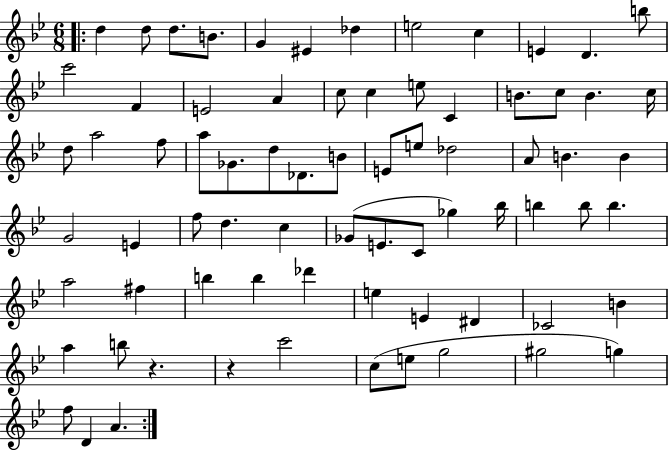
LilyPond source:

{
  \clef treble
  \numericTimeSignature
  \time 6/8
  \key bes \major
  \repeat volta 2 { \bar ".|:" d''4 d''8 d''8. b'8. | g'4 eis'4 des''4 | e''2 c''4 | e'4 d'4. b''8 | \break c'''2 f'4 | e'2 a'4 | c''8 c''4 e''8 c'4 | b'8. c''8 b'4. c''16 | \break d''8 a''2 f''8 | a''8 ges'8. d''8 des'8. b'8 | e'8 e''8 des''2 | a'8 b'4. b'4 | \break g'2 e'4 | f''8 d''4. c''4 | ges'8( e'8. c'8 ges''4) bes''16 | b''4 b''8 b''4. | \break a''2 fis''4 | b''4 b''4 des'''4 | e''4 e'4 dis'4 | ces'2 b'4 | \break a''4 b''8 r4. | r4 c'''2 | c''8( e''8 g''2 | gis''2 g''4) | \break f''8 d'4 a'4. | }
}